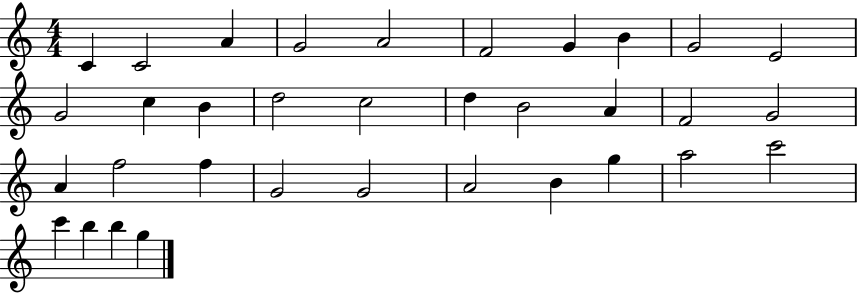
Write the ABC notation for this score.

X:1
T:
M:4/4
L:1/8
K:C
C2 C4 A2 | G4 A4 | F4 G2 B2 | G4 E4 |
G4 c2 B2 | d4 c4 | d2 B4 A2 | F4 G4 |
A2 f4 f2 | G4 G4 | A4 B2 g2 | a4 c'4 |
c'2 b2 b2 g2 |]